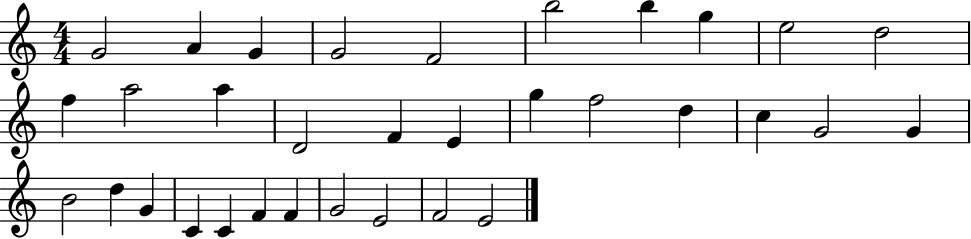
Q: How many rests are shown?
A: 0